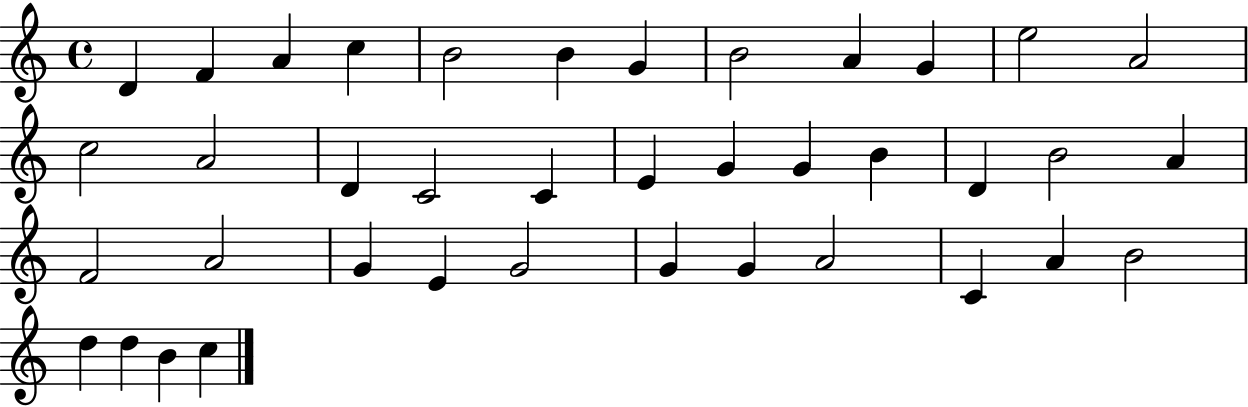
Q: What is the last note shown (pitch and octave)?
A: C5